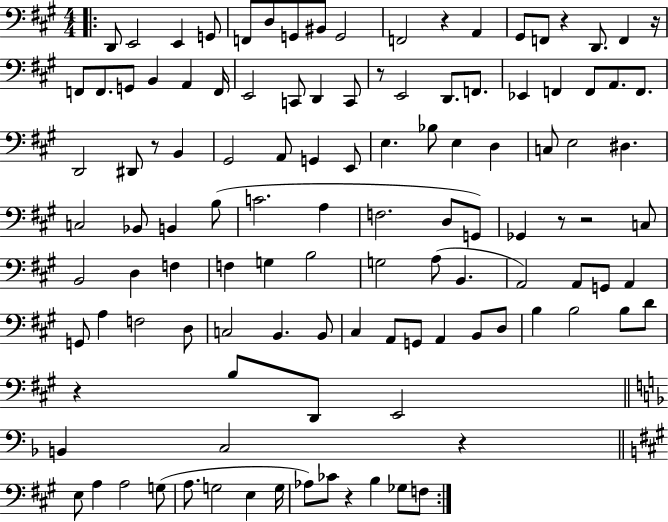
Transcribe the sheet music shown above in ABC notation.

X:1
T:
M:4/4
L:1/8
K:A clef=bass
|: D,, E,,4 E,,2 =G,, | =F,, D, =G,, ^B,, =G,,4 | =F,,4 z2 A,,2 | G,, =F,, z2 D,,3/2 =F,,2 z/2 |
=F,, =F,,3/2 =G,, B,,2 A,,2 =F,,/2 | E,,4 =C,, D,,2 =C,, | z E,,4 D,,3/2 =F,,3/2 | _E,,2 =F,,2 =F,, A,,3/2 =F,,3/2 |
D,,4 ^D,, z B,,2 | G,,4 A,, =G,,2 E,, | E,3 _B, E,2 D,2 | =C, E,4 ^D,3 |
=C,4 _B,, =B,,2 (=B, | =C6 A,2 | =F,6 D, =G,,) | _G,,2 z z4 =C, |
B,,4 D,2 =F,2 | =F,2 =G,2 B,4 | =G,4 (A, B,,3 | A,,4) A,, =G,, A,,2 |
=G,, A,2 =F,4 D, | =C,4 B,,3 B,, | C,2 A,, =G,, A,,2 B,, D, | B,2 B,4 B, D |
z2 B, D,, E,,4 ||
K:F clef=bass
=B,,2 C,4 z2 ||
K:A clef=bass
E, A,2 A,4 (=G, | A,3/2 =G,4 E,2 =G,/2 | _A,) _C z2 B,2 _G, =F, :|